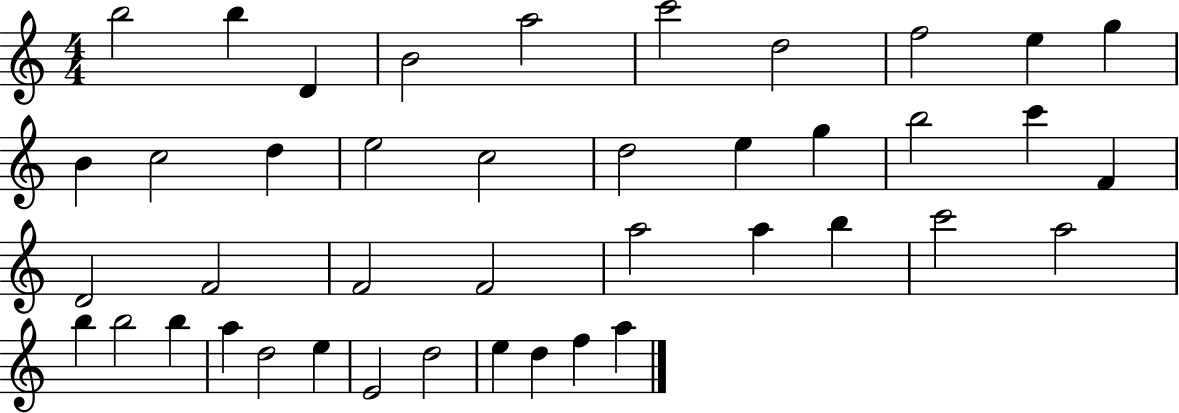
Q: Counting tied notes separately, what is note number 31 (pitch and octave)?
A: B5